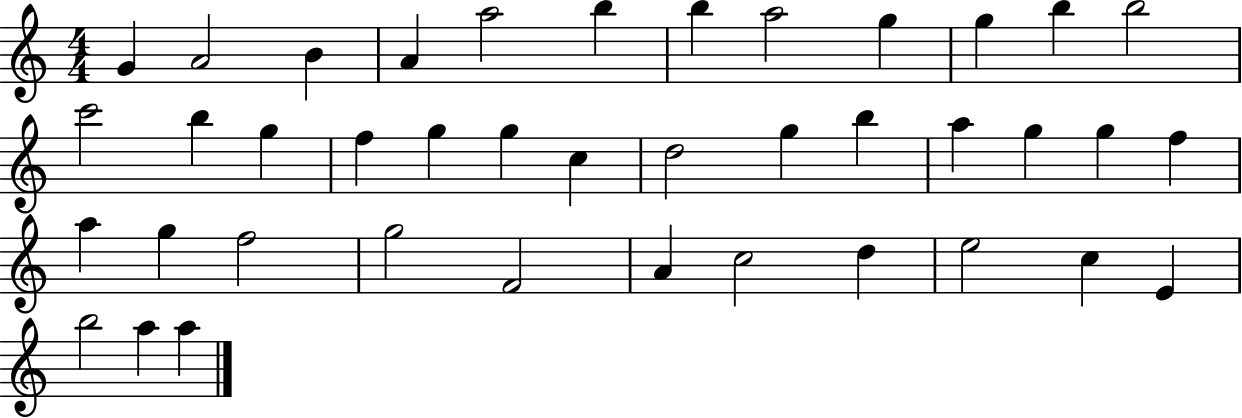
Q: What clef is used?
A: treble